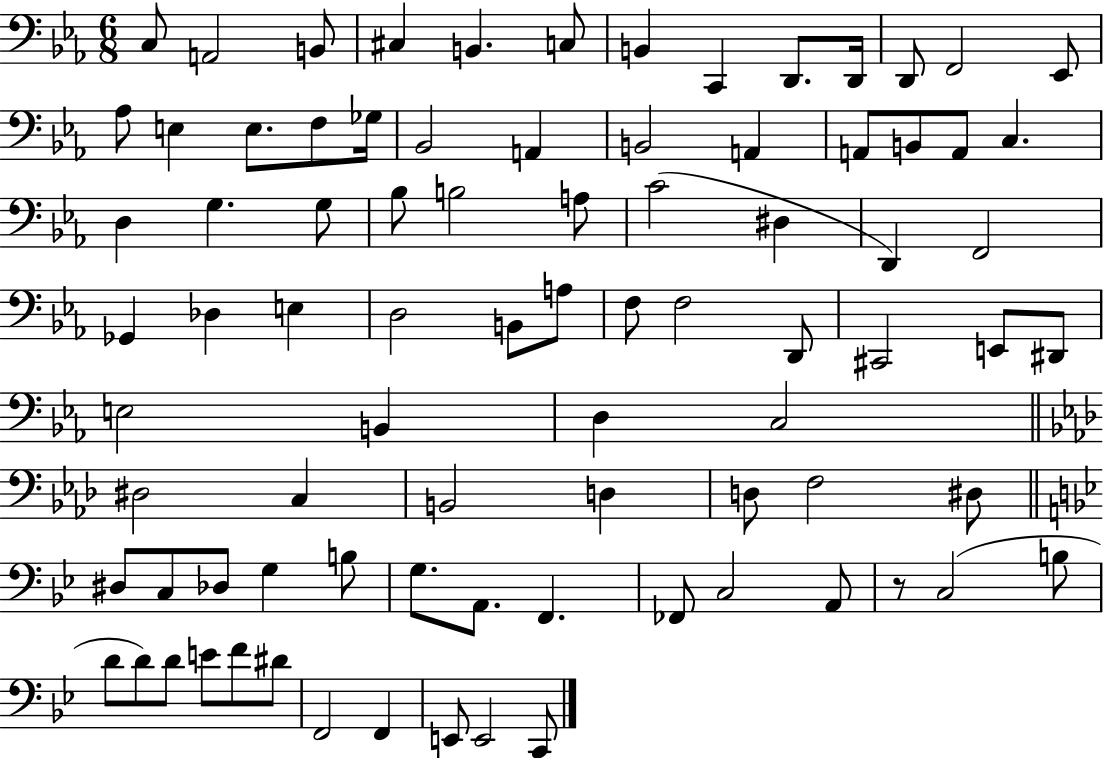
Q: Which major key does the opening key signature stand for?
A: Eb major